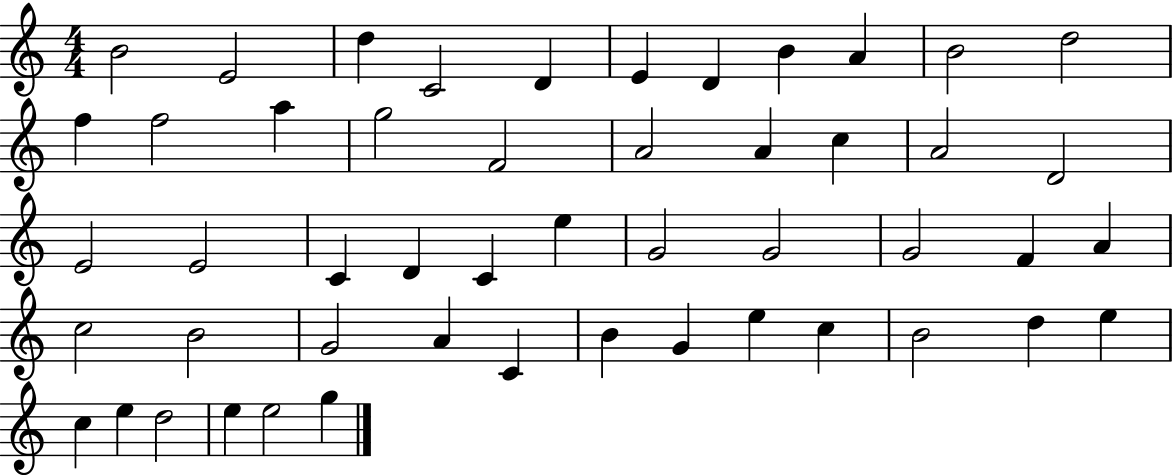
{
  \clef treble
  \numericTimeSignature
  \time 4/4
  \key c \major
  b'2 e'2 | d''4 c'2 d'4 | e'4 d'4 b'4 a'4 | b'2 d''2 | \break f''4 f''2 a''4 | g''2 f'2 | a'2 a'4 c''4 | a'2 d'2 | \break e'2 e'2 | c'4 d'4 c'4 e''4 | g'2 g'2 | g'2 f'4 a'4 | \break c''2 b'2 | g'2 a'4 c'4 | b'4 g'4 e''4 c''4 | b'2 d''4 e''4 | \break c''4 e''4 d''2 | e''4 e''2 g''4 | \bar "|."
}